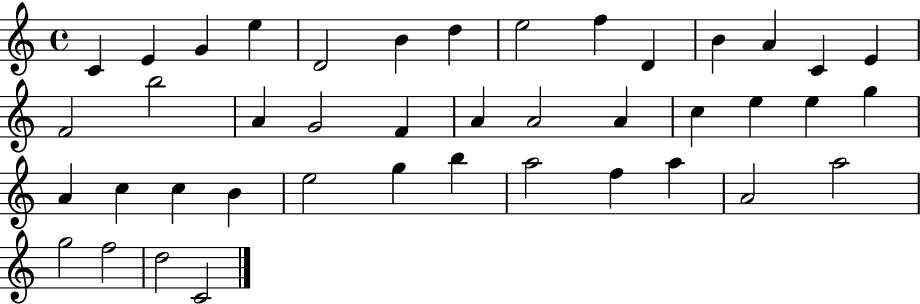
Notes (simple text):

C4/q E4/q G4/q E5/q D4/h B4/q D5/q E5/h F5/q D4/q B4/q A4/q C4/q E4/q F4/h B5/h A4/q G4/h F4/q A4/q A4/h A4/q C5/q E5/q E5/q G5/q A4/q C5/q C5/q B4/q E5/h G5/q B5/q A5/h F5/q A5/q A4/h A5/h G5/h F5/h D5/h C4/h